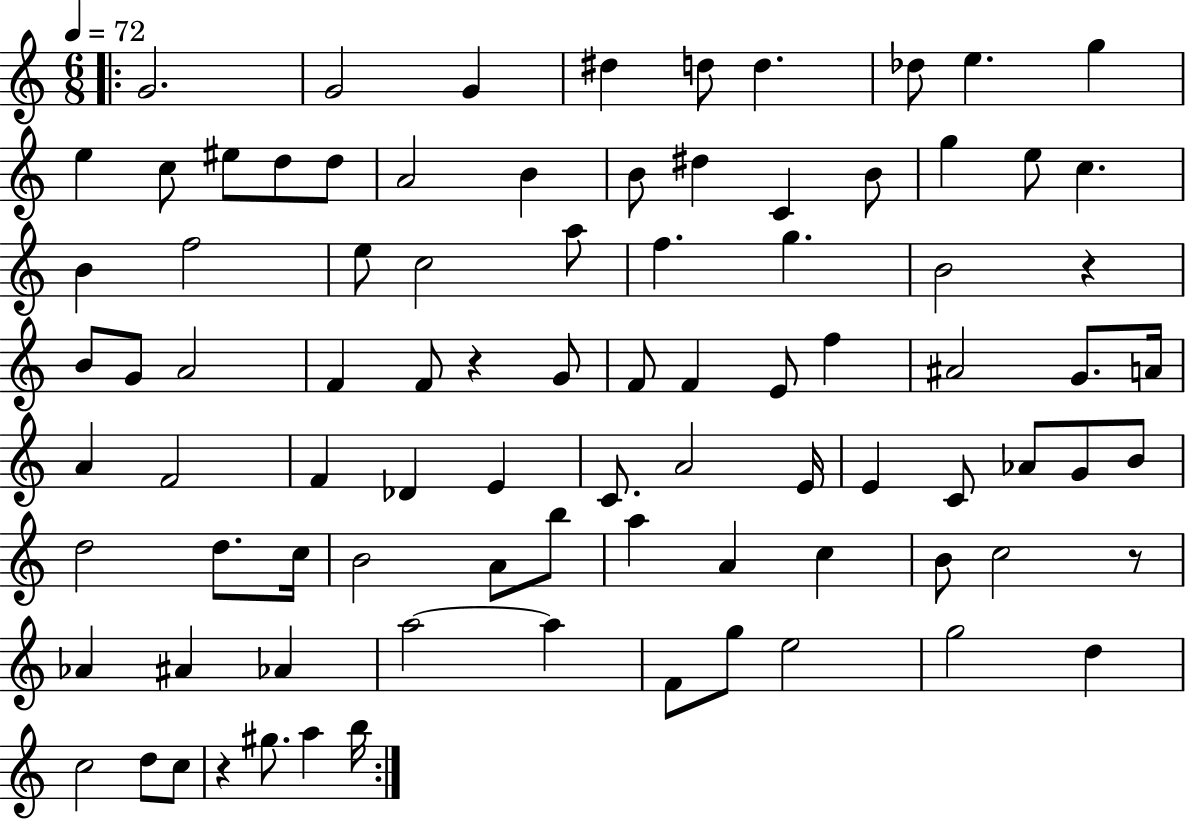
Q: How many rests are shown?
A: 4